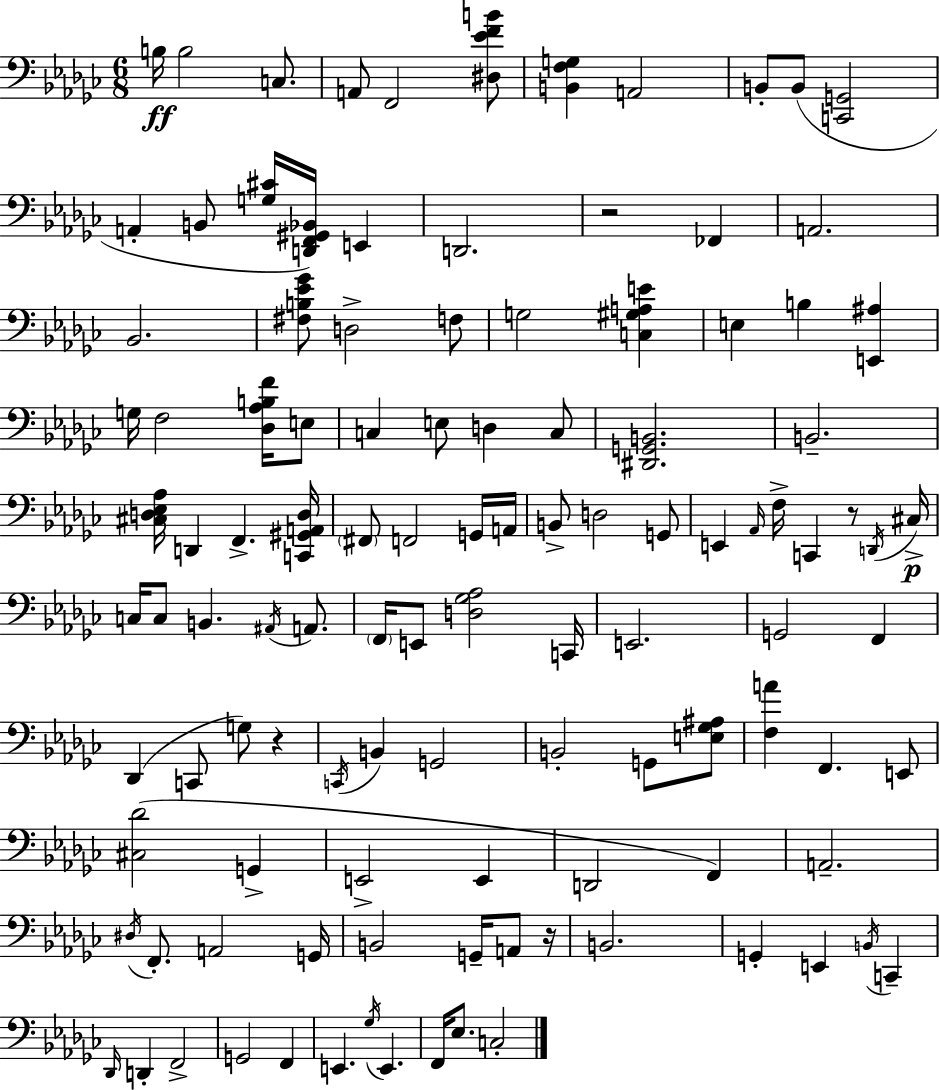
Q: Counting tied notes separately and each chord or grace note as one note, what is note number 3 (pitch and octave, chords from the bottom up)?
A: C3